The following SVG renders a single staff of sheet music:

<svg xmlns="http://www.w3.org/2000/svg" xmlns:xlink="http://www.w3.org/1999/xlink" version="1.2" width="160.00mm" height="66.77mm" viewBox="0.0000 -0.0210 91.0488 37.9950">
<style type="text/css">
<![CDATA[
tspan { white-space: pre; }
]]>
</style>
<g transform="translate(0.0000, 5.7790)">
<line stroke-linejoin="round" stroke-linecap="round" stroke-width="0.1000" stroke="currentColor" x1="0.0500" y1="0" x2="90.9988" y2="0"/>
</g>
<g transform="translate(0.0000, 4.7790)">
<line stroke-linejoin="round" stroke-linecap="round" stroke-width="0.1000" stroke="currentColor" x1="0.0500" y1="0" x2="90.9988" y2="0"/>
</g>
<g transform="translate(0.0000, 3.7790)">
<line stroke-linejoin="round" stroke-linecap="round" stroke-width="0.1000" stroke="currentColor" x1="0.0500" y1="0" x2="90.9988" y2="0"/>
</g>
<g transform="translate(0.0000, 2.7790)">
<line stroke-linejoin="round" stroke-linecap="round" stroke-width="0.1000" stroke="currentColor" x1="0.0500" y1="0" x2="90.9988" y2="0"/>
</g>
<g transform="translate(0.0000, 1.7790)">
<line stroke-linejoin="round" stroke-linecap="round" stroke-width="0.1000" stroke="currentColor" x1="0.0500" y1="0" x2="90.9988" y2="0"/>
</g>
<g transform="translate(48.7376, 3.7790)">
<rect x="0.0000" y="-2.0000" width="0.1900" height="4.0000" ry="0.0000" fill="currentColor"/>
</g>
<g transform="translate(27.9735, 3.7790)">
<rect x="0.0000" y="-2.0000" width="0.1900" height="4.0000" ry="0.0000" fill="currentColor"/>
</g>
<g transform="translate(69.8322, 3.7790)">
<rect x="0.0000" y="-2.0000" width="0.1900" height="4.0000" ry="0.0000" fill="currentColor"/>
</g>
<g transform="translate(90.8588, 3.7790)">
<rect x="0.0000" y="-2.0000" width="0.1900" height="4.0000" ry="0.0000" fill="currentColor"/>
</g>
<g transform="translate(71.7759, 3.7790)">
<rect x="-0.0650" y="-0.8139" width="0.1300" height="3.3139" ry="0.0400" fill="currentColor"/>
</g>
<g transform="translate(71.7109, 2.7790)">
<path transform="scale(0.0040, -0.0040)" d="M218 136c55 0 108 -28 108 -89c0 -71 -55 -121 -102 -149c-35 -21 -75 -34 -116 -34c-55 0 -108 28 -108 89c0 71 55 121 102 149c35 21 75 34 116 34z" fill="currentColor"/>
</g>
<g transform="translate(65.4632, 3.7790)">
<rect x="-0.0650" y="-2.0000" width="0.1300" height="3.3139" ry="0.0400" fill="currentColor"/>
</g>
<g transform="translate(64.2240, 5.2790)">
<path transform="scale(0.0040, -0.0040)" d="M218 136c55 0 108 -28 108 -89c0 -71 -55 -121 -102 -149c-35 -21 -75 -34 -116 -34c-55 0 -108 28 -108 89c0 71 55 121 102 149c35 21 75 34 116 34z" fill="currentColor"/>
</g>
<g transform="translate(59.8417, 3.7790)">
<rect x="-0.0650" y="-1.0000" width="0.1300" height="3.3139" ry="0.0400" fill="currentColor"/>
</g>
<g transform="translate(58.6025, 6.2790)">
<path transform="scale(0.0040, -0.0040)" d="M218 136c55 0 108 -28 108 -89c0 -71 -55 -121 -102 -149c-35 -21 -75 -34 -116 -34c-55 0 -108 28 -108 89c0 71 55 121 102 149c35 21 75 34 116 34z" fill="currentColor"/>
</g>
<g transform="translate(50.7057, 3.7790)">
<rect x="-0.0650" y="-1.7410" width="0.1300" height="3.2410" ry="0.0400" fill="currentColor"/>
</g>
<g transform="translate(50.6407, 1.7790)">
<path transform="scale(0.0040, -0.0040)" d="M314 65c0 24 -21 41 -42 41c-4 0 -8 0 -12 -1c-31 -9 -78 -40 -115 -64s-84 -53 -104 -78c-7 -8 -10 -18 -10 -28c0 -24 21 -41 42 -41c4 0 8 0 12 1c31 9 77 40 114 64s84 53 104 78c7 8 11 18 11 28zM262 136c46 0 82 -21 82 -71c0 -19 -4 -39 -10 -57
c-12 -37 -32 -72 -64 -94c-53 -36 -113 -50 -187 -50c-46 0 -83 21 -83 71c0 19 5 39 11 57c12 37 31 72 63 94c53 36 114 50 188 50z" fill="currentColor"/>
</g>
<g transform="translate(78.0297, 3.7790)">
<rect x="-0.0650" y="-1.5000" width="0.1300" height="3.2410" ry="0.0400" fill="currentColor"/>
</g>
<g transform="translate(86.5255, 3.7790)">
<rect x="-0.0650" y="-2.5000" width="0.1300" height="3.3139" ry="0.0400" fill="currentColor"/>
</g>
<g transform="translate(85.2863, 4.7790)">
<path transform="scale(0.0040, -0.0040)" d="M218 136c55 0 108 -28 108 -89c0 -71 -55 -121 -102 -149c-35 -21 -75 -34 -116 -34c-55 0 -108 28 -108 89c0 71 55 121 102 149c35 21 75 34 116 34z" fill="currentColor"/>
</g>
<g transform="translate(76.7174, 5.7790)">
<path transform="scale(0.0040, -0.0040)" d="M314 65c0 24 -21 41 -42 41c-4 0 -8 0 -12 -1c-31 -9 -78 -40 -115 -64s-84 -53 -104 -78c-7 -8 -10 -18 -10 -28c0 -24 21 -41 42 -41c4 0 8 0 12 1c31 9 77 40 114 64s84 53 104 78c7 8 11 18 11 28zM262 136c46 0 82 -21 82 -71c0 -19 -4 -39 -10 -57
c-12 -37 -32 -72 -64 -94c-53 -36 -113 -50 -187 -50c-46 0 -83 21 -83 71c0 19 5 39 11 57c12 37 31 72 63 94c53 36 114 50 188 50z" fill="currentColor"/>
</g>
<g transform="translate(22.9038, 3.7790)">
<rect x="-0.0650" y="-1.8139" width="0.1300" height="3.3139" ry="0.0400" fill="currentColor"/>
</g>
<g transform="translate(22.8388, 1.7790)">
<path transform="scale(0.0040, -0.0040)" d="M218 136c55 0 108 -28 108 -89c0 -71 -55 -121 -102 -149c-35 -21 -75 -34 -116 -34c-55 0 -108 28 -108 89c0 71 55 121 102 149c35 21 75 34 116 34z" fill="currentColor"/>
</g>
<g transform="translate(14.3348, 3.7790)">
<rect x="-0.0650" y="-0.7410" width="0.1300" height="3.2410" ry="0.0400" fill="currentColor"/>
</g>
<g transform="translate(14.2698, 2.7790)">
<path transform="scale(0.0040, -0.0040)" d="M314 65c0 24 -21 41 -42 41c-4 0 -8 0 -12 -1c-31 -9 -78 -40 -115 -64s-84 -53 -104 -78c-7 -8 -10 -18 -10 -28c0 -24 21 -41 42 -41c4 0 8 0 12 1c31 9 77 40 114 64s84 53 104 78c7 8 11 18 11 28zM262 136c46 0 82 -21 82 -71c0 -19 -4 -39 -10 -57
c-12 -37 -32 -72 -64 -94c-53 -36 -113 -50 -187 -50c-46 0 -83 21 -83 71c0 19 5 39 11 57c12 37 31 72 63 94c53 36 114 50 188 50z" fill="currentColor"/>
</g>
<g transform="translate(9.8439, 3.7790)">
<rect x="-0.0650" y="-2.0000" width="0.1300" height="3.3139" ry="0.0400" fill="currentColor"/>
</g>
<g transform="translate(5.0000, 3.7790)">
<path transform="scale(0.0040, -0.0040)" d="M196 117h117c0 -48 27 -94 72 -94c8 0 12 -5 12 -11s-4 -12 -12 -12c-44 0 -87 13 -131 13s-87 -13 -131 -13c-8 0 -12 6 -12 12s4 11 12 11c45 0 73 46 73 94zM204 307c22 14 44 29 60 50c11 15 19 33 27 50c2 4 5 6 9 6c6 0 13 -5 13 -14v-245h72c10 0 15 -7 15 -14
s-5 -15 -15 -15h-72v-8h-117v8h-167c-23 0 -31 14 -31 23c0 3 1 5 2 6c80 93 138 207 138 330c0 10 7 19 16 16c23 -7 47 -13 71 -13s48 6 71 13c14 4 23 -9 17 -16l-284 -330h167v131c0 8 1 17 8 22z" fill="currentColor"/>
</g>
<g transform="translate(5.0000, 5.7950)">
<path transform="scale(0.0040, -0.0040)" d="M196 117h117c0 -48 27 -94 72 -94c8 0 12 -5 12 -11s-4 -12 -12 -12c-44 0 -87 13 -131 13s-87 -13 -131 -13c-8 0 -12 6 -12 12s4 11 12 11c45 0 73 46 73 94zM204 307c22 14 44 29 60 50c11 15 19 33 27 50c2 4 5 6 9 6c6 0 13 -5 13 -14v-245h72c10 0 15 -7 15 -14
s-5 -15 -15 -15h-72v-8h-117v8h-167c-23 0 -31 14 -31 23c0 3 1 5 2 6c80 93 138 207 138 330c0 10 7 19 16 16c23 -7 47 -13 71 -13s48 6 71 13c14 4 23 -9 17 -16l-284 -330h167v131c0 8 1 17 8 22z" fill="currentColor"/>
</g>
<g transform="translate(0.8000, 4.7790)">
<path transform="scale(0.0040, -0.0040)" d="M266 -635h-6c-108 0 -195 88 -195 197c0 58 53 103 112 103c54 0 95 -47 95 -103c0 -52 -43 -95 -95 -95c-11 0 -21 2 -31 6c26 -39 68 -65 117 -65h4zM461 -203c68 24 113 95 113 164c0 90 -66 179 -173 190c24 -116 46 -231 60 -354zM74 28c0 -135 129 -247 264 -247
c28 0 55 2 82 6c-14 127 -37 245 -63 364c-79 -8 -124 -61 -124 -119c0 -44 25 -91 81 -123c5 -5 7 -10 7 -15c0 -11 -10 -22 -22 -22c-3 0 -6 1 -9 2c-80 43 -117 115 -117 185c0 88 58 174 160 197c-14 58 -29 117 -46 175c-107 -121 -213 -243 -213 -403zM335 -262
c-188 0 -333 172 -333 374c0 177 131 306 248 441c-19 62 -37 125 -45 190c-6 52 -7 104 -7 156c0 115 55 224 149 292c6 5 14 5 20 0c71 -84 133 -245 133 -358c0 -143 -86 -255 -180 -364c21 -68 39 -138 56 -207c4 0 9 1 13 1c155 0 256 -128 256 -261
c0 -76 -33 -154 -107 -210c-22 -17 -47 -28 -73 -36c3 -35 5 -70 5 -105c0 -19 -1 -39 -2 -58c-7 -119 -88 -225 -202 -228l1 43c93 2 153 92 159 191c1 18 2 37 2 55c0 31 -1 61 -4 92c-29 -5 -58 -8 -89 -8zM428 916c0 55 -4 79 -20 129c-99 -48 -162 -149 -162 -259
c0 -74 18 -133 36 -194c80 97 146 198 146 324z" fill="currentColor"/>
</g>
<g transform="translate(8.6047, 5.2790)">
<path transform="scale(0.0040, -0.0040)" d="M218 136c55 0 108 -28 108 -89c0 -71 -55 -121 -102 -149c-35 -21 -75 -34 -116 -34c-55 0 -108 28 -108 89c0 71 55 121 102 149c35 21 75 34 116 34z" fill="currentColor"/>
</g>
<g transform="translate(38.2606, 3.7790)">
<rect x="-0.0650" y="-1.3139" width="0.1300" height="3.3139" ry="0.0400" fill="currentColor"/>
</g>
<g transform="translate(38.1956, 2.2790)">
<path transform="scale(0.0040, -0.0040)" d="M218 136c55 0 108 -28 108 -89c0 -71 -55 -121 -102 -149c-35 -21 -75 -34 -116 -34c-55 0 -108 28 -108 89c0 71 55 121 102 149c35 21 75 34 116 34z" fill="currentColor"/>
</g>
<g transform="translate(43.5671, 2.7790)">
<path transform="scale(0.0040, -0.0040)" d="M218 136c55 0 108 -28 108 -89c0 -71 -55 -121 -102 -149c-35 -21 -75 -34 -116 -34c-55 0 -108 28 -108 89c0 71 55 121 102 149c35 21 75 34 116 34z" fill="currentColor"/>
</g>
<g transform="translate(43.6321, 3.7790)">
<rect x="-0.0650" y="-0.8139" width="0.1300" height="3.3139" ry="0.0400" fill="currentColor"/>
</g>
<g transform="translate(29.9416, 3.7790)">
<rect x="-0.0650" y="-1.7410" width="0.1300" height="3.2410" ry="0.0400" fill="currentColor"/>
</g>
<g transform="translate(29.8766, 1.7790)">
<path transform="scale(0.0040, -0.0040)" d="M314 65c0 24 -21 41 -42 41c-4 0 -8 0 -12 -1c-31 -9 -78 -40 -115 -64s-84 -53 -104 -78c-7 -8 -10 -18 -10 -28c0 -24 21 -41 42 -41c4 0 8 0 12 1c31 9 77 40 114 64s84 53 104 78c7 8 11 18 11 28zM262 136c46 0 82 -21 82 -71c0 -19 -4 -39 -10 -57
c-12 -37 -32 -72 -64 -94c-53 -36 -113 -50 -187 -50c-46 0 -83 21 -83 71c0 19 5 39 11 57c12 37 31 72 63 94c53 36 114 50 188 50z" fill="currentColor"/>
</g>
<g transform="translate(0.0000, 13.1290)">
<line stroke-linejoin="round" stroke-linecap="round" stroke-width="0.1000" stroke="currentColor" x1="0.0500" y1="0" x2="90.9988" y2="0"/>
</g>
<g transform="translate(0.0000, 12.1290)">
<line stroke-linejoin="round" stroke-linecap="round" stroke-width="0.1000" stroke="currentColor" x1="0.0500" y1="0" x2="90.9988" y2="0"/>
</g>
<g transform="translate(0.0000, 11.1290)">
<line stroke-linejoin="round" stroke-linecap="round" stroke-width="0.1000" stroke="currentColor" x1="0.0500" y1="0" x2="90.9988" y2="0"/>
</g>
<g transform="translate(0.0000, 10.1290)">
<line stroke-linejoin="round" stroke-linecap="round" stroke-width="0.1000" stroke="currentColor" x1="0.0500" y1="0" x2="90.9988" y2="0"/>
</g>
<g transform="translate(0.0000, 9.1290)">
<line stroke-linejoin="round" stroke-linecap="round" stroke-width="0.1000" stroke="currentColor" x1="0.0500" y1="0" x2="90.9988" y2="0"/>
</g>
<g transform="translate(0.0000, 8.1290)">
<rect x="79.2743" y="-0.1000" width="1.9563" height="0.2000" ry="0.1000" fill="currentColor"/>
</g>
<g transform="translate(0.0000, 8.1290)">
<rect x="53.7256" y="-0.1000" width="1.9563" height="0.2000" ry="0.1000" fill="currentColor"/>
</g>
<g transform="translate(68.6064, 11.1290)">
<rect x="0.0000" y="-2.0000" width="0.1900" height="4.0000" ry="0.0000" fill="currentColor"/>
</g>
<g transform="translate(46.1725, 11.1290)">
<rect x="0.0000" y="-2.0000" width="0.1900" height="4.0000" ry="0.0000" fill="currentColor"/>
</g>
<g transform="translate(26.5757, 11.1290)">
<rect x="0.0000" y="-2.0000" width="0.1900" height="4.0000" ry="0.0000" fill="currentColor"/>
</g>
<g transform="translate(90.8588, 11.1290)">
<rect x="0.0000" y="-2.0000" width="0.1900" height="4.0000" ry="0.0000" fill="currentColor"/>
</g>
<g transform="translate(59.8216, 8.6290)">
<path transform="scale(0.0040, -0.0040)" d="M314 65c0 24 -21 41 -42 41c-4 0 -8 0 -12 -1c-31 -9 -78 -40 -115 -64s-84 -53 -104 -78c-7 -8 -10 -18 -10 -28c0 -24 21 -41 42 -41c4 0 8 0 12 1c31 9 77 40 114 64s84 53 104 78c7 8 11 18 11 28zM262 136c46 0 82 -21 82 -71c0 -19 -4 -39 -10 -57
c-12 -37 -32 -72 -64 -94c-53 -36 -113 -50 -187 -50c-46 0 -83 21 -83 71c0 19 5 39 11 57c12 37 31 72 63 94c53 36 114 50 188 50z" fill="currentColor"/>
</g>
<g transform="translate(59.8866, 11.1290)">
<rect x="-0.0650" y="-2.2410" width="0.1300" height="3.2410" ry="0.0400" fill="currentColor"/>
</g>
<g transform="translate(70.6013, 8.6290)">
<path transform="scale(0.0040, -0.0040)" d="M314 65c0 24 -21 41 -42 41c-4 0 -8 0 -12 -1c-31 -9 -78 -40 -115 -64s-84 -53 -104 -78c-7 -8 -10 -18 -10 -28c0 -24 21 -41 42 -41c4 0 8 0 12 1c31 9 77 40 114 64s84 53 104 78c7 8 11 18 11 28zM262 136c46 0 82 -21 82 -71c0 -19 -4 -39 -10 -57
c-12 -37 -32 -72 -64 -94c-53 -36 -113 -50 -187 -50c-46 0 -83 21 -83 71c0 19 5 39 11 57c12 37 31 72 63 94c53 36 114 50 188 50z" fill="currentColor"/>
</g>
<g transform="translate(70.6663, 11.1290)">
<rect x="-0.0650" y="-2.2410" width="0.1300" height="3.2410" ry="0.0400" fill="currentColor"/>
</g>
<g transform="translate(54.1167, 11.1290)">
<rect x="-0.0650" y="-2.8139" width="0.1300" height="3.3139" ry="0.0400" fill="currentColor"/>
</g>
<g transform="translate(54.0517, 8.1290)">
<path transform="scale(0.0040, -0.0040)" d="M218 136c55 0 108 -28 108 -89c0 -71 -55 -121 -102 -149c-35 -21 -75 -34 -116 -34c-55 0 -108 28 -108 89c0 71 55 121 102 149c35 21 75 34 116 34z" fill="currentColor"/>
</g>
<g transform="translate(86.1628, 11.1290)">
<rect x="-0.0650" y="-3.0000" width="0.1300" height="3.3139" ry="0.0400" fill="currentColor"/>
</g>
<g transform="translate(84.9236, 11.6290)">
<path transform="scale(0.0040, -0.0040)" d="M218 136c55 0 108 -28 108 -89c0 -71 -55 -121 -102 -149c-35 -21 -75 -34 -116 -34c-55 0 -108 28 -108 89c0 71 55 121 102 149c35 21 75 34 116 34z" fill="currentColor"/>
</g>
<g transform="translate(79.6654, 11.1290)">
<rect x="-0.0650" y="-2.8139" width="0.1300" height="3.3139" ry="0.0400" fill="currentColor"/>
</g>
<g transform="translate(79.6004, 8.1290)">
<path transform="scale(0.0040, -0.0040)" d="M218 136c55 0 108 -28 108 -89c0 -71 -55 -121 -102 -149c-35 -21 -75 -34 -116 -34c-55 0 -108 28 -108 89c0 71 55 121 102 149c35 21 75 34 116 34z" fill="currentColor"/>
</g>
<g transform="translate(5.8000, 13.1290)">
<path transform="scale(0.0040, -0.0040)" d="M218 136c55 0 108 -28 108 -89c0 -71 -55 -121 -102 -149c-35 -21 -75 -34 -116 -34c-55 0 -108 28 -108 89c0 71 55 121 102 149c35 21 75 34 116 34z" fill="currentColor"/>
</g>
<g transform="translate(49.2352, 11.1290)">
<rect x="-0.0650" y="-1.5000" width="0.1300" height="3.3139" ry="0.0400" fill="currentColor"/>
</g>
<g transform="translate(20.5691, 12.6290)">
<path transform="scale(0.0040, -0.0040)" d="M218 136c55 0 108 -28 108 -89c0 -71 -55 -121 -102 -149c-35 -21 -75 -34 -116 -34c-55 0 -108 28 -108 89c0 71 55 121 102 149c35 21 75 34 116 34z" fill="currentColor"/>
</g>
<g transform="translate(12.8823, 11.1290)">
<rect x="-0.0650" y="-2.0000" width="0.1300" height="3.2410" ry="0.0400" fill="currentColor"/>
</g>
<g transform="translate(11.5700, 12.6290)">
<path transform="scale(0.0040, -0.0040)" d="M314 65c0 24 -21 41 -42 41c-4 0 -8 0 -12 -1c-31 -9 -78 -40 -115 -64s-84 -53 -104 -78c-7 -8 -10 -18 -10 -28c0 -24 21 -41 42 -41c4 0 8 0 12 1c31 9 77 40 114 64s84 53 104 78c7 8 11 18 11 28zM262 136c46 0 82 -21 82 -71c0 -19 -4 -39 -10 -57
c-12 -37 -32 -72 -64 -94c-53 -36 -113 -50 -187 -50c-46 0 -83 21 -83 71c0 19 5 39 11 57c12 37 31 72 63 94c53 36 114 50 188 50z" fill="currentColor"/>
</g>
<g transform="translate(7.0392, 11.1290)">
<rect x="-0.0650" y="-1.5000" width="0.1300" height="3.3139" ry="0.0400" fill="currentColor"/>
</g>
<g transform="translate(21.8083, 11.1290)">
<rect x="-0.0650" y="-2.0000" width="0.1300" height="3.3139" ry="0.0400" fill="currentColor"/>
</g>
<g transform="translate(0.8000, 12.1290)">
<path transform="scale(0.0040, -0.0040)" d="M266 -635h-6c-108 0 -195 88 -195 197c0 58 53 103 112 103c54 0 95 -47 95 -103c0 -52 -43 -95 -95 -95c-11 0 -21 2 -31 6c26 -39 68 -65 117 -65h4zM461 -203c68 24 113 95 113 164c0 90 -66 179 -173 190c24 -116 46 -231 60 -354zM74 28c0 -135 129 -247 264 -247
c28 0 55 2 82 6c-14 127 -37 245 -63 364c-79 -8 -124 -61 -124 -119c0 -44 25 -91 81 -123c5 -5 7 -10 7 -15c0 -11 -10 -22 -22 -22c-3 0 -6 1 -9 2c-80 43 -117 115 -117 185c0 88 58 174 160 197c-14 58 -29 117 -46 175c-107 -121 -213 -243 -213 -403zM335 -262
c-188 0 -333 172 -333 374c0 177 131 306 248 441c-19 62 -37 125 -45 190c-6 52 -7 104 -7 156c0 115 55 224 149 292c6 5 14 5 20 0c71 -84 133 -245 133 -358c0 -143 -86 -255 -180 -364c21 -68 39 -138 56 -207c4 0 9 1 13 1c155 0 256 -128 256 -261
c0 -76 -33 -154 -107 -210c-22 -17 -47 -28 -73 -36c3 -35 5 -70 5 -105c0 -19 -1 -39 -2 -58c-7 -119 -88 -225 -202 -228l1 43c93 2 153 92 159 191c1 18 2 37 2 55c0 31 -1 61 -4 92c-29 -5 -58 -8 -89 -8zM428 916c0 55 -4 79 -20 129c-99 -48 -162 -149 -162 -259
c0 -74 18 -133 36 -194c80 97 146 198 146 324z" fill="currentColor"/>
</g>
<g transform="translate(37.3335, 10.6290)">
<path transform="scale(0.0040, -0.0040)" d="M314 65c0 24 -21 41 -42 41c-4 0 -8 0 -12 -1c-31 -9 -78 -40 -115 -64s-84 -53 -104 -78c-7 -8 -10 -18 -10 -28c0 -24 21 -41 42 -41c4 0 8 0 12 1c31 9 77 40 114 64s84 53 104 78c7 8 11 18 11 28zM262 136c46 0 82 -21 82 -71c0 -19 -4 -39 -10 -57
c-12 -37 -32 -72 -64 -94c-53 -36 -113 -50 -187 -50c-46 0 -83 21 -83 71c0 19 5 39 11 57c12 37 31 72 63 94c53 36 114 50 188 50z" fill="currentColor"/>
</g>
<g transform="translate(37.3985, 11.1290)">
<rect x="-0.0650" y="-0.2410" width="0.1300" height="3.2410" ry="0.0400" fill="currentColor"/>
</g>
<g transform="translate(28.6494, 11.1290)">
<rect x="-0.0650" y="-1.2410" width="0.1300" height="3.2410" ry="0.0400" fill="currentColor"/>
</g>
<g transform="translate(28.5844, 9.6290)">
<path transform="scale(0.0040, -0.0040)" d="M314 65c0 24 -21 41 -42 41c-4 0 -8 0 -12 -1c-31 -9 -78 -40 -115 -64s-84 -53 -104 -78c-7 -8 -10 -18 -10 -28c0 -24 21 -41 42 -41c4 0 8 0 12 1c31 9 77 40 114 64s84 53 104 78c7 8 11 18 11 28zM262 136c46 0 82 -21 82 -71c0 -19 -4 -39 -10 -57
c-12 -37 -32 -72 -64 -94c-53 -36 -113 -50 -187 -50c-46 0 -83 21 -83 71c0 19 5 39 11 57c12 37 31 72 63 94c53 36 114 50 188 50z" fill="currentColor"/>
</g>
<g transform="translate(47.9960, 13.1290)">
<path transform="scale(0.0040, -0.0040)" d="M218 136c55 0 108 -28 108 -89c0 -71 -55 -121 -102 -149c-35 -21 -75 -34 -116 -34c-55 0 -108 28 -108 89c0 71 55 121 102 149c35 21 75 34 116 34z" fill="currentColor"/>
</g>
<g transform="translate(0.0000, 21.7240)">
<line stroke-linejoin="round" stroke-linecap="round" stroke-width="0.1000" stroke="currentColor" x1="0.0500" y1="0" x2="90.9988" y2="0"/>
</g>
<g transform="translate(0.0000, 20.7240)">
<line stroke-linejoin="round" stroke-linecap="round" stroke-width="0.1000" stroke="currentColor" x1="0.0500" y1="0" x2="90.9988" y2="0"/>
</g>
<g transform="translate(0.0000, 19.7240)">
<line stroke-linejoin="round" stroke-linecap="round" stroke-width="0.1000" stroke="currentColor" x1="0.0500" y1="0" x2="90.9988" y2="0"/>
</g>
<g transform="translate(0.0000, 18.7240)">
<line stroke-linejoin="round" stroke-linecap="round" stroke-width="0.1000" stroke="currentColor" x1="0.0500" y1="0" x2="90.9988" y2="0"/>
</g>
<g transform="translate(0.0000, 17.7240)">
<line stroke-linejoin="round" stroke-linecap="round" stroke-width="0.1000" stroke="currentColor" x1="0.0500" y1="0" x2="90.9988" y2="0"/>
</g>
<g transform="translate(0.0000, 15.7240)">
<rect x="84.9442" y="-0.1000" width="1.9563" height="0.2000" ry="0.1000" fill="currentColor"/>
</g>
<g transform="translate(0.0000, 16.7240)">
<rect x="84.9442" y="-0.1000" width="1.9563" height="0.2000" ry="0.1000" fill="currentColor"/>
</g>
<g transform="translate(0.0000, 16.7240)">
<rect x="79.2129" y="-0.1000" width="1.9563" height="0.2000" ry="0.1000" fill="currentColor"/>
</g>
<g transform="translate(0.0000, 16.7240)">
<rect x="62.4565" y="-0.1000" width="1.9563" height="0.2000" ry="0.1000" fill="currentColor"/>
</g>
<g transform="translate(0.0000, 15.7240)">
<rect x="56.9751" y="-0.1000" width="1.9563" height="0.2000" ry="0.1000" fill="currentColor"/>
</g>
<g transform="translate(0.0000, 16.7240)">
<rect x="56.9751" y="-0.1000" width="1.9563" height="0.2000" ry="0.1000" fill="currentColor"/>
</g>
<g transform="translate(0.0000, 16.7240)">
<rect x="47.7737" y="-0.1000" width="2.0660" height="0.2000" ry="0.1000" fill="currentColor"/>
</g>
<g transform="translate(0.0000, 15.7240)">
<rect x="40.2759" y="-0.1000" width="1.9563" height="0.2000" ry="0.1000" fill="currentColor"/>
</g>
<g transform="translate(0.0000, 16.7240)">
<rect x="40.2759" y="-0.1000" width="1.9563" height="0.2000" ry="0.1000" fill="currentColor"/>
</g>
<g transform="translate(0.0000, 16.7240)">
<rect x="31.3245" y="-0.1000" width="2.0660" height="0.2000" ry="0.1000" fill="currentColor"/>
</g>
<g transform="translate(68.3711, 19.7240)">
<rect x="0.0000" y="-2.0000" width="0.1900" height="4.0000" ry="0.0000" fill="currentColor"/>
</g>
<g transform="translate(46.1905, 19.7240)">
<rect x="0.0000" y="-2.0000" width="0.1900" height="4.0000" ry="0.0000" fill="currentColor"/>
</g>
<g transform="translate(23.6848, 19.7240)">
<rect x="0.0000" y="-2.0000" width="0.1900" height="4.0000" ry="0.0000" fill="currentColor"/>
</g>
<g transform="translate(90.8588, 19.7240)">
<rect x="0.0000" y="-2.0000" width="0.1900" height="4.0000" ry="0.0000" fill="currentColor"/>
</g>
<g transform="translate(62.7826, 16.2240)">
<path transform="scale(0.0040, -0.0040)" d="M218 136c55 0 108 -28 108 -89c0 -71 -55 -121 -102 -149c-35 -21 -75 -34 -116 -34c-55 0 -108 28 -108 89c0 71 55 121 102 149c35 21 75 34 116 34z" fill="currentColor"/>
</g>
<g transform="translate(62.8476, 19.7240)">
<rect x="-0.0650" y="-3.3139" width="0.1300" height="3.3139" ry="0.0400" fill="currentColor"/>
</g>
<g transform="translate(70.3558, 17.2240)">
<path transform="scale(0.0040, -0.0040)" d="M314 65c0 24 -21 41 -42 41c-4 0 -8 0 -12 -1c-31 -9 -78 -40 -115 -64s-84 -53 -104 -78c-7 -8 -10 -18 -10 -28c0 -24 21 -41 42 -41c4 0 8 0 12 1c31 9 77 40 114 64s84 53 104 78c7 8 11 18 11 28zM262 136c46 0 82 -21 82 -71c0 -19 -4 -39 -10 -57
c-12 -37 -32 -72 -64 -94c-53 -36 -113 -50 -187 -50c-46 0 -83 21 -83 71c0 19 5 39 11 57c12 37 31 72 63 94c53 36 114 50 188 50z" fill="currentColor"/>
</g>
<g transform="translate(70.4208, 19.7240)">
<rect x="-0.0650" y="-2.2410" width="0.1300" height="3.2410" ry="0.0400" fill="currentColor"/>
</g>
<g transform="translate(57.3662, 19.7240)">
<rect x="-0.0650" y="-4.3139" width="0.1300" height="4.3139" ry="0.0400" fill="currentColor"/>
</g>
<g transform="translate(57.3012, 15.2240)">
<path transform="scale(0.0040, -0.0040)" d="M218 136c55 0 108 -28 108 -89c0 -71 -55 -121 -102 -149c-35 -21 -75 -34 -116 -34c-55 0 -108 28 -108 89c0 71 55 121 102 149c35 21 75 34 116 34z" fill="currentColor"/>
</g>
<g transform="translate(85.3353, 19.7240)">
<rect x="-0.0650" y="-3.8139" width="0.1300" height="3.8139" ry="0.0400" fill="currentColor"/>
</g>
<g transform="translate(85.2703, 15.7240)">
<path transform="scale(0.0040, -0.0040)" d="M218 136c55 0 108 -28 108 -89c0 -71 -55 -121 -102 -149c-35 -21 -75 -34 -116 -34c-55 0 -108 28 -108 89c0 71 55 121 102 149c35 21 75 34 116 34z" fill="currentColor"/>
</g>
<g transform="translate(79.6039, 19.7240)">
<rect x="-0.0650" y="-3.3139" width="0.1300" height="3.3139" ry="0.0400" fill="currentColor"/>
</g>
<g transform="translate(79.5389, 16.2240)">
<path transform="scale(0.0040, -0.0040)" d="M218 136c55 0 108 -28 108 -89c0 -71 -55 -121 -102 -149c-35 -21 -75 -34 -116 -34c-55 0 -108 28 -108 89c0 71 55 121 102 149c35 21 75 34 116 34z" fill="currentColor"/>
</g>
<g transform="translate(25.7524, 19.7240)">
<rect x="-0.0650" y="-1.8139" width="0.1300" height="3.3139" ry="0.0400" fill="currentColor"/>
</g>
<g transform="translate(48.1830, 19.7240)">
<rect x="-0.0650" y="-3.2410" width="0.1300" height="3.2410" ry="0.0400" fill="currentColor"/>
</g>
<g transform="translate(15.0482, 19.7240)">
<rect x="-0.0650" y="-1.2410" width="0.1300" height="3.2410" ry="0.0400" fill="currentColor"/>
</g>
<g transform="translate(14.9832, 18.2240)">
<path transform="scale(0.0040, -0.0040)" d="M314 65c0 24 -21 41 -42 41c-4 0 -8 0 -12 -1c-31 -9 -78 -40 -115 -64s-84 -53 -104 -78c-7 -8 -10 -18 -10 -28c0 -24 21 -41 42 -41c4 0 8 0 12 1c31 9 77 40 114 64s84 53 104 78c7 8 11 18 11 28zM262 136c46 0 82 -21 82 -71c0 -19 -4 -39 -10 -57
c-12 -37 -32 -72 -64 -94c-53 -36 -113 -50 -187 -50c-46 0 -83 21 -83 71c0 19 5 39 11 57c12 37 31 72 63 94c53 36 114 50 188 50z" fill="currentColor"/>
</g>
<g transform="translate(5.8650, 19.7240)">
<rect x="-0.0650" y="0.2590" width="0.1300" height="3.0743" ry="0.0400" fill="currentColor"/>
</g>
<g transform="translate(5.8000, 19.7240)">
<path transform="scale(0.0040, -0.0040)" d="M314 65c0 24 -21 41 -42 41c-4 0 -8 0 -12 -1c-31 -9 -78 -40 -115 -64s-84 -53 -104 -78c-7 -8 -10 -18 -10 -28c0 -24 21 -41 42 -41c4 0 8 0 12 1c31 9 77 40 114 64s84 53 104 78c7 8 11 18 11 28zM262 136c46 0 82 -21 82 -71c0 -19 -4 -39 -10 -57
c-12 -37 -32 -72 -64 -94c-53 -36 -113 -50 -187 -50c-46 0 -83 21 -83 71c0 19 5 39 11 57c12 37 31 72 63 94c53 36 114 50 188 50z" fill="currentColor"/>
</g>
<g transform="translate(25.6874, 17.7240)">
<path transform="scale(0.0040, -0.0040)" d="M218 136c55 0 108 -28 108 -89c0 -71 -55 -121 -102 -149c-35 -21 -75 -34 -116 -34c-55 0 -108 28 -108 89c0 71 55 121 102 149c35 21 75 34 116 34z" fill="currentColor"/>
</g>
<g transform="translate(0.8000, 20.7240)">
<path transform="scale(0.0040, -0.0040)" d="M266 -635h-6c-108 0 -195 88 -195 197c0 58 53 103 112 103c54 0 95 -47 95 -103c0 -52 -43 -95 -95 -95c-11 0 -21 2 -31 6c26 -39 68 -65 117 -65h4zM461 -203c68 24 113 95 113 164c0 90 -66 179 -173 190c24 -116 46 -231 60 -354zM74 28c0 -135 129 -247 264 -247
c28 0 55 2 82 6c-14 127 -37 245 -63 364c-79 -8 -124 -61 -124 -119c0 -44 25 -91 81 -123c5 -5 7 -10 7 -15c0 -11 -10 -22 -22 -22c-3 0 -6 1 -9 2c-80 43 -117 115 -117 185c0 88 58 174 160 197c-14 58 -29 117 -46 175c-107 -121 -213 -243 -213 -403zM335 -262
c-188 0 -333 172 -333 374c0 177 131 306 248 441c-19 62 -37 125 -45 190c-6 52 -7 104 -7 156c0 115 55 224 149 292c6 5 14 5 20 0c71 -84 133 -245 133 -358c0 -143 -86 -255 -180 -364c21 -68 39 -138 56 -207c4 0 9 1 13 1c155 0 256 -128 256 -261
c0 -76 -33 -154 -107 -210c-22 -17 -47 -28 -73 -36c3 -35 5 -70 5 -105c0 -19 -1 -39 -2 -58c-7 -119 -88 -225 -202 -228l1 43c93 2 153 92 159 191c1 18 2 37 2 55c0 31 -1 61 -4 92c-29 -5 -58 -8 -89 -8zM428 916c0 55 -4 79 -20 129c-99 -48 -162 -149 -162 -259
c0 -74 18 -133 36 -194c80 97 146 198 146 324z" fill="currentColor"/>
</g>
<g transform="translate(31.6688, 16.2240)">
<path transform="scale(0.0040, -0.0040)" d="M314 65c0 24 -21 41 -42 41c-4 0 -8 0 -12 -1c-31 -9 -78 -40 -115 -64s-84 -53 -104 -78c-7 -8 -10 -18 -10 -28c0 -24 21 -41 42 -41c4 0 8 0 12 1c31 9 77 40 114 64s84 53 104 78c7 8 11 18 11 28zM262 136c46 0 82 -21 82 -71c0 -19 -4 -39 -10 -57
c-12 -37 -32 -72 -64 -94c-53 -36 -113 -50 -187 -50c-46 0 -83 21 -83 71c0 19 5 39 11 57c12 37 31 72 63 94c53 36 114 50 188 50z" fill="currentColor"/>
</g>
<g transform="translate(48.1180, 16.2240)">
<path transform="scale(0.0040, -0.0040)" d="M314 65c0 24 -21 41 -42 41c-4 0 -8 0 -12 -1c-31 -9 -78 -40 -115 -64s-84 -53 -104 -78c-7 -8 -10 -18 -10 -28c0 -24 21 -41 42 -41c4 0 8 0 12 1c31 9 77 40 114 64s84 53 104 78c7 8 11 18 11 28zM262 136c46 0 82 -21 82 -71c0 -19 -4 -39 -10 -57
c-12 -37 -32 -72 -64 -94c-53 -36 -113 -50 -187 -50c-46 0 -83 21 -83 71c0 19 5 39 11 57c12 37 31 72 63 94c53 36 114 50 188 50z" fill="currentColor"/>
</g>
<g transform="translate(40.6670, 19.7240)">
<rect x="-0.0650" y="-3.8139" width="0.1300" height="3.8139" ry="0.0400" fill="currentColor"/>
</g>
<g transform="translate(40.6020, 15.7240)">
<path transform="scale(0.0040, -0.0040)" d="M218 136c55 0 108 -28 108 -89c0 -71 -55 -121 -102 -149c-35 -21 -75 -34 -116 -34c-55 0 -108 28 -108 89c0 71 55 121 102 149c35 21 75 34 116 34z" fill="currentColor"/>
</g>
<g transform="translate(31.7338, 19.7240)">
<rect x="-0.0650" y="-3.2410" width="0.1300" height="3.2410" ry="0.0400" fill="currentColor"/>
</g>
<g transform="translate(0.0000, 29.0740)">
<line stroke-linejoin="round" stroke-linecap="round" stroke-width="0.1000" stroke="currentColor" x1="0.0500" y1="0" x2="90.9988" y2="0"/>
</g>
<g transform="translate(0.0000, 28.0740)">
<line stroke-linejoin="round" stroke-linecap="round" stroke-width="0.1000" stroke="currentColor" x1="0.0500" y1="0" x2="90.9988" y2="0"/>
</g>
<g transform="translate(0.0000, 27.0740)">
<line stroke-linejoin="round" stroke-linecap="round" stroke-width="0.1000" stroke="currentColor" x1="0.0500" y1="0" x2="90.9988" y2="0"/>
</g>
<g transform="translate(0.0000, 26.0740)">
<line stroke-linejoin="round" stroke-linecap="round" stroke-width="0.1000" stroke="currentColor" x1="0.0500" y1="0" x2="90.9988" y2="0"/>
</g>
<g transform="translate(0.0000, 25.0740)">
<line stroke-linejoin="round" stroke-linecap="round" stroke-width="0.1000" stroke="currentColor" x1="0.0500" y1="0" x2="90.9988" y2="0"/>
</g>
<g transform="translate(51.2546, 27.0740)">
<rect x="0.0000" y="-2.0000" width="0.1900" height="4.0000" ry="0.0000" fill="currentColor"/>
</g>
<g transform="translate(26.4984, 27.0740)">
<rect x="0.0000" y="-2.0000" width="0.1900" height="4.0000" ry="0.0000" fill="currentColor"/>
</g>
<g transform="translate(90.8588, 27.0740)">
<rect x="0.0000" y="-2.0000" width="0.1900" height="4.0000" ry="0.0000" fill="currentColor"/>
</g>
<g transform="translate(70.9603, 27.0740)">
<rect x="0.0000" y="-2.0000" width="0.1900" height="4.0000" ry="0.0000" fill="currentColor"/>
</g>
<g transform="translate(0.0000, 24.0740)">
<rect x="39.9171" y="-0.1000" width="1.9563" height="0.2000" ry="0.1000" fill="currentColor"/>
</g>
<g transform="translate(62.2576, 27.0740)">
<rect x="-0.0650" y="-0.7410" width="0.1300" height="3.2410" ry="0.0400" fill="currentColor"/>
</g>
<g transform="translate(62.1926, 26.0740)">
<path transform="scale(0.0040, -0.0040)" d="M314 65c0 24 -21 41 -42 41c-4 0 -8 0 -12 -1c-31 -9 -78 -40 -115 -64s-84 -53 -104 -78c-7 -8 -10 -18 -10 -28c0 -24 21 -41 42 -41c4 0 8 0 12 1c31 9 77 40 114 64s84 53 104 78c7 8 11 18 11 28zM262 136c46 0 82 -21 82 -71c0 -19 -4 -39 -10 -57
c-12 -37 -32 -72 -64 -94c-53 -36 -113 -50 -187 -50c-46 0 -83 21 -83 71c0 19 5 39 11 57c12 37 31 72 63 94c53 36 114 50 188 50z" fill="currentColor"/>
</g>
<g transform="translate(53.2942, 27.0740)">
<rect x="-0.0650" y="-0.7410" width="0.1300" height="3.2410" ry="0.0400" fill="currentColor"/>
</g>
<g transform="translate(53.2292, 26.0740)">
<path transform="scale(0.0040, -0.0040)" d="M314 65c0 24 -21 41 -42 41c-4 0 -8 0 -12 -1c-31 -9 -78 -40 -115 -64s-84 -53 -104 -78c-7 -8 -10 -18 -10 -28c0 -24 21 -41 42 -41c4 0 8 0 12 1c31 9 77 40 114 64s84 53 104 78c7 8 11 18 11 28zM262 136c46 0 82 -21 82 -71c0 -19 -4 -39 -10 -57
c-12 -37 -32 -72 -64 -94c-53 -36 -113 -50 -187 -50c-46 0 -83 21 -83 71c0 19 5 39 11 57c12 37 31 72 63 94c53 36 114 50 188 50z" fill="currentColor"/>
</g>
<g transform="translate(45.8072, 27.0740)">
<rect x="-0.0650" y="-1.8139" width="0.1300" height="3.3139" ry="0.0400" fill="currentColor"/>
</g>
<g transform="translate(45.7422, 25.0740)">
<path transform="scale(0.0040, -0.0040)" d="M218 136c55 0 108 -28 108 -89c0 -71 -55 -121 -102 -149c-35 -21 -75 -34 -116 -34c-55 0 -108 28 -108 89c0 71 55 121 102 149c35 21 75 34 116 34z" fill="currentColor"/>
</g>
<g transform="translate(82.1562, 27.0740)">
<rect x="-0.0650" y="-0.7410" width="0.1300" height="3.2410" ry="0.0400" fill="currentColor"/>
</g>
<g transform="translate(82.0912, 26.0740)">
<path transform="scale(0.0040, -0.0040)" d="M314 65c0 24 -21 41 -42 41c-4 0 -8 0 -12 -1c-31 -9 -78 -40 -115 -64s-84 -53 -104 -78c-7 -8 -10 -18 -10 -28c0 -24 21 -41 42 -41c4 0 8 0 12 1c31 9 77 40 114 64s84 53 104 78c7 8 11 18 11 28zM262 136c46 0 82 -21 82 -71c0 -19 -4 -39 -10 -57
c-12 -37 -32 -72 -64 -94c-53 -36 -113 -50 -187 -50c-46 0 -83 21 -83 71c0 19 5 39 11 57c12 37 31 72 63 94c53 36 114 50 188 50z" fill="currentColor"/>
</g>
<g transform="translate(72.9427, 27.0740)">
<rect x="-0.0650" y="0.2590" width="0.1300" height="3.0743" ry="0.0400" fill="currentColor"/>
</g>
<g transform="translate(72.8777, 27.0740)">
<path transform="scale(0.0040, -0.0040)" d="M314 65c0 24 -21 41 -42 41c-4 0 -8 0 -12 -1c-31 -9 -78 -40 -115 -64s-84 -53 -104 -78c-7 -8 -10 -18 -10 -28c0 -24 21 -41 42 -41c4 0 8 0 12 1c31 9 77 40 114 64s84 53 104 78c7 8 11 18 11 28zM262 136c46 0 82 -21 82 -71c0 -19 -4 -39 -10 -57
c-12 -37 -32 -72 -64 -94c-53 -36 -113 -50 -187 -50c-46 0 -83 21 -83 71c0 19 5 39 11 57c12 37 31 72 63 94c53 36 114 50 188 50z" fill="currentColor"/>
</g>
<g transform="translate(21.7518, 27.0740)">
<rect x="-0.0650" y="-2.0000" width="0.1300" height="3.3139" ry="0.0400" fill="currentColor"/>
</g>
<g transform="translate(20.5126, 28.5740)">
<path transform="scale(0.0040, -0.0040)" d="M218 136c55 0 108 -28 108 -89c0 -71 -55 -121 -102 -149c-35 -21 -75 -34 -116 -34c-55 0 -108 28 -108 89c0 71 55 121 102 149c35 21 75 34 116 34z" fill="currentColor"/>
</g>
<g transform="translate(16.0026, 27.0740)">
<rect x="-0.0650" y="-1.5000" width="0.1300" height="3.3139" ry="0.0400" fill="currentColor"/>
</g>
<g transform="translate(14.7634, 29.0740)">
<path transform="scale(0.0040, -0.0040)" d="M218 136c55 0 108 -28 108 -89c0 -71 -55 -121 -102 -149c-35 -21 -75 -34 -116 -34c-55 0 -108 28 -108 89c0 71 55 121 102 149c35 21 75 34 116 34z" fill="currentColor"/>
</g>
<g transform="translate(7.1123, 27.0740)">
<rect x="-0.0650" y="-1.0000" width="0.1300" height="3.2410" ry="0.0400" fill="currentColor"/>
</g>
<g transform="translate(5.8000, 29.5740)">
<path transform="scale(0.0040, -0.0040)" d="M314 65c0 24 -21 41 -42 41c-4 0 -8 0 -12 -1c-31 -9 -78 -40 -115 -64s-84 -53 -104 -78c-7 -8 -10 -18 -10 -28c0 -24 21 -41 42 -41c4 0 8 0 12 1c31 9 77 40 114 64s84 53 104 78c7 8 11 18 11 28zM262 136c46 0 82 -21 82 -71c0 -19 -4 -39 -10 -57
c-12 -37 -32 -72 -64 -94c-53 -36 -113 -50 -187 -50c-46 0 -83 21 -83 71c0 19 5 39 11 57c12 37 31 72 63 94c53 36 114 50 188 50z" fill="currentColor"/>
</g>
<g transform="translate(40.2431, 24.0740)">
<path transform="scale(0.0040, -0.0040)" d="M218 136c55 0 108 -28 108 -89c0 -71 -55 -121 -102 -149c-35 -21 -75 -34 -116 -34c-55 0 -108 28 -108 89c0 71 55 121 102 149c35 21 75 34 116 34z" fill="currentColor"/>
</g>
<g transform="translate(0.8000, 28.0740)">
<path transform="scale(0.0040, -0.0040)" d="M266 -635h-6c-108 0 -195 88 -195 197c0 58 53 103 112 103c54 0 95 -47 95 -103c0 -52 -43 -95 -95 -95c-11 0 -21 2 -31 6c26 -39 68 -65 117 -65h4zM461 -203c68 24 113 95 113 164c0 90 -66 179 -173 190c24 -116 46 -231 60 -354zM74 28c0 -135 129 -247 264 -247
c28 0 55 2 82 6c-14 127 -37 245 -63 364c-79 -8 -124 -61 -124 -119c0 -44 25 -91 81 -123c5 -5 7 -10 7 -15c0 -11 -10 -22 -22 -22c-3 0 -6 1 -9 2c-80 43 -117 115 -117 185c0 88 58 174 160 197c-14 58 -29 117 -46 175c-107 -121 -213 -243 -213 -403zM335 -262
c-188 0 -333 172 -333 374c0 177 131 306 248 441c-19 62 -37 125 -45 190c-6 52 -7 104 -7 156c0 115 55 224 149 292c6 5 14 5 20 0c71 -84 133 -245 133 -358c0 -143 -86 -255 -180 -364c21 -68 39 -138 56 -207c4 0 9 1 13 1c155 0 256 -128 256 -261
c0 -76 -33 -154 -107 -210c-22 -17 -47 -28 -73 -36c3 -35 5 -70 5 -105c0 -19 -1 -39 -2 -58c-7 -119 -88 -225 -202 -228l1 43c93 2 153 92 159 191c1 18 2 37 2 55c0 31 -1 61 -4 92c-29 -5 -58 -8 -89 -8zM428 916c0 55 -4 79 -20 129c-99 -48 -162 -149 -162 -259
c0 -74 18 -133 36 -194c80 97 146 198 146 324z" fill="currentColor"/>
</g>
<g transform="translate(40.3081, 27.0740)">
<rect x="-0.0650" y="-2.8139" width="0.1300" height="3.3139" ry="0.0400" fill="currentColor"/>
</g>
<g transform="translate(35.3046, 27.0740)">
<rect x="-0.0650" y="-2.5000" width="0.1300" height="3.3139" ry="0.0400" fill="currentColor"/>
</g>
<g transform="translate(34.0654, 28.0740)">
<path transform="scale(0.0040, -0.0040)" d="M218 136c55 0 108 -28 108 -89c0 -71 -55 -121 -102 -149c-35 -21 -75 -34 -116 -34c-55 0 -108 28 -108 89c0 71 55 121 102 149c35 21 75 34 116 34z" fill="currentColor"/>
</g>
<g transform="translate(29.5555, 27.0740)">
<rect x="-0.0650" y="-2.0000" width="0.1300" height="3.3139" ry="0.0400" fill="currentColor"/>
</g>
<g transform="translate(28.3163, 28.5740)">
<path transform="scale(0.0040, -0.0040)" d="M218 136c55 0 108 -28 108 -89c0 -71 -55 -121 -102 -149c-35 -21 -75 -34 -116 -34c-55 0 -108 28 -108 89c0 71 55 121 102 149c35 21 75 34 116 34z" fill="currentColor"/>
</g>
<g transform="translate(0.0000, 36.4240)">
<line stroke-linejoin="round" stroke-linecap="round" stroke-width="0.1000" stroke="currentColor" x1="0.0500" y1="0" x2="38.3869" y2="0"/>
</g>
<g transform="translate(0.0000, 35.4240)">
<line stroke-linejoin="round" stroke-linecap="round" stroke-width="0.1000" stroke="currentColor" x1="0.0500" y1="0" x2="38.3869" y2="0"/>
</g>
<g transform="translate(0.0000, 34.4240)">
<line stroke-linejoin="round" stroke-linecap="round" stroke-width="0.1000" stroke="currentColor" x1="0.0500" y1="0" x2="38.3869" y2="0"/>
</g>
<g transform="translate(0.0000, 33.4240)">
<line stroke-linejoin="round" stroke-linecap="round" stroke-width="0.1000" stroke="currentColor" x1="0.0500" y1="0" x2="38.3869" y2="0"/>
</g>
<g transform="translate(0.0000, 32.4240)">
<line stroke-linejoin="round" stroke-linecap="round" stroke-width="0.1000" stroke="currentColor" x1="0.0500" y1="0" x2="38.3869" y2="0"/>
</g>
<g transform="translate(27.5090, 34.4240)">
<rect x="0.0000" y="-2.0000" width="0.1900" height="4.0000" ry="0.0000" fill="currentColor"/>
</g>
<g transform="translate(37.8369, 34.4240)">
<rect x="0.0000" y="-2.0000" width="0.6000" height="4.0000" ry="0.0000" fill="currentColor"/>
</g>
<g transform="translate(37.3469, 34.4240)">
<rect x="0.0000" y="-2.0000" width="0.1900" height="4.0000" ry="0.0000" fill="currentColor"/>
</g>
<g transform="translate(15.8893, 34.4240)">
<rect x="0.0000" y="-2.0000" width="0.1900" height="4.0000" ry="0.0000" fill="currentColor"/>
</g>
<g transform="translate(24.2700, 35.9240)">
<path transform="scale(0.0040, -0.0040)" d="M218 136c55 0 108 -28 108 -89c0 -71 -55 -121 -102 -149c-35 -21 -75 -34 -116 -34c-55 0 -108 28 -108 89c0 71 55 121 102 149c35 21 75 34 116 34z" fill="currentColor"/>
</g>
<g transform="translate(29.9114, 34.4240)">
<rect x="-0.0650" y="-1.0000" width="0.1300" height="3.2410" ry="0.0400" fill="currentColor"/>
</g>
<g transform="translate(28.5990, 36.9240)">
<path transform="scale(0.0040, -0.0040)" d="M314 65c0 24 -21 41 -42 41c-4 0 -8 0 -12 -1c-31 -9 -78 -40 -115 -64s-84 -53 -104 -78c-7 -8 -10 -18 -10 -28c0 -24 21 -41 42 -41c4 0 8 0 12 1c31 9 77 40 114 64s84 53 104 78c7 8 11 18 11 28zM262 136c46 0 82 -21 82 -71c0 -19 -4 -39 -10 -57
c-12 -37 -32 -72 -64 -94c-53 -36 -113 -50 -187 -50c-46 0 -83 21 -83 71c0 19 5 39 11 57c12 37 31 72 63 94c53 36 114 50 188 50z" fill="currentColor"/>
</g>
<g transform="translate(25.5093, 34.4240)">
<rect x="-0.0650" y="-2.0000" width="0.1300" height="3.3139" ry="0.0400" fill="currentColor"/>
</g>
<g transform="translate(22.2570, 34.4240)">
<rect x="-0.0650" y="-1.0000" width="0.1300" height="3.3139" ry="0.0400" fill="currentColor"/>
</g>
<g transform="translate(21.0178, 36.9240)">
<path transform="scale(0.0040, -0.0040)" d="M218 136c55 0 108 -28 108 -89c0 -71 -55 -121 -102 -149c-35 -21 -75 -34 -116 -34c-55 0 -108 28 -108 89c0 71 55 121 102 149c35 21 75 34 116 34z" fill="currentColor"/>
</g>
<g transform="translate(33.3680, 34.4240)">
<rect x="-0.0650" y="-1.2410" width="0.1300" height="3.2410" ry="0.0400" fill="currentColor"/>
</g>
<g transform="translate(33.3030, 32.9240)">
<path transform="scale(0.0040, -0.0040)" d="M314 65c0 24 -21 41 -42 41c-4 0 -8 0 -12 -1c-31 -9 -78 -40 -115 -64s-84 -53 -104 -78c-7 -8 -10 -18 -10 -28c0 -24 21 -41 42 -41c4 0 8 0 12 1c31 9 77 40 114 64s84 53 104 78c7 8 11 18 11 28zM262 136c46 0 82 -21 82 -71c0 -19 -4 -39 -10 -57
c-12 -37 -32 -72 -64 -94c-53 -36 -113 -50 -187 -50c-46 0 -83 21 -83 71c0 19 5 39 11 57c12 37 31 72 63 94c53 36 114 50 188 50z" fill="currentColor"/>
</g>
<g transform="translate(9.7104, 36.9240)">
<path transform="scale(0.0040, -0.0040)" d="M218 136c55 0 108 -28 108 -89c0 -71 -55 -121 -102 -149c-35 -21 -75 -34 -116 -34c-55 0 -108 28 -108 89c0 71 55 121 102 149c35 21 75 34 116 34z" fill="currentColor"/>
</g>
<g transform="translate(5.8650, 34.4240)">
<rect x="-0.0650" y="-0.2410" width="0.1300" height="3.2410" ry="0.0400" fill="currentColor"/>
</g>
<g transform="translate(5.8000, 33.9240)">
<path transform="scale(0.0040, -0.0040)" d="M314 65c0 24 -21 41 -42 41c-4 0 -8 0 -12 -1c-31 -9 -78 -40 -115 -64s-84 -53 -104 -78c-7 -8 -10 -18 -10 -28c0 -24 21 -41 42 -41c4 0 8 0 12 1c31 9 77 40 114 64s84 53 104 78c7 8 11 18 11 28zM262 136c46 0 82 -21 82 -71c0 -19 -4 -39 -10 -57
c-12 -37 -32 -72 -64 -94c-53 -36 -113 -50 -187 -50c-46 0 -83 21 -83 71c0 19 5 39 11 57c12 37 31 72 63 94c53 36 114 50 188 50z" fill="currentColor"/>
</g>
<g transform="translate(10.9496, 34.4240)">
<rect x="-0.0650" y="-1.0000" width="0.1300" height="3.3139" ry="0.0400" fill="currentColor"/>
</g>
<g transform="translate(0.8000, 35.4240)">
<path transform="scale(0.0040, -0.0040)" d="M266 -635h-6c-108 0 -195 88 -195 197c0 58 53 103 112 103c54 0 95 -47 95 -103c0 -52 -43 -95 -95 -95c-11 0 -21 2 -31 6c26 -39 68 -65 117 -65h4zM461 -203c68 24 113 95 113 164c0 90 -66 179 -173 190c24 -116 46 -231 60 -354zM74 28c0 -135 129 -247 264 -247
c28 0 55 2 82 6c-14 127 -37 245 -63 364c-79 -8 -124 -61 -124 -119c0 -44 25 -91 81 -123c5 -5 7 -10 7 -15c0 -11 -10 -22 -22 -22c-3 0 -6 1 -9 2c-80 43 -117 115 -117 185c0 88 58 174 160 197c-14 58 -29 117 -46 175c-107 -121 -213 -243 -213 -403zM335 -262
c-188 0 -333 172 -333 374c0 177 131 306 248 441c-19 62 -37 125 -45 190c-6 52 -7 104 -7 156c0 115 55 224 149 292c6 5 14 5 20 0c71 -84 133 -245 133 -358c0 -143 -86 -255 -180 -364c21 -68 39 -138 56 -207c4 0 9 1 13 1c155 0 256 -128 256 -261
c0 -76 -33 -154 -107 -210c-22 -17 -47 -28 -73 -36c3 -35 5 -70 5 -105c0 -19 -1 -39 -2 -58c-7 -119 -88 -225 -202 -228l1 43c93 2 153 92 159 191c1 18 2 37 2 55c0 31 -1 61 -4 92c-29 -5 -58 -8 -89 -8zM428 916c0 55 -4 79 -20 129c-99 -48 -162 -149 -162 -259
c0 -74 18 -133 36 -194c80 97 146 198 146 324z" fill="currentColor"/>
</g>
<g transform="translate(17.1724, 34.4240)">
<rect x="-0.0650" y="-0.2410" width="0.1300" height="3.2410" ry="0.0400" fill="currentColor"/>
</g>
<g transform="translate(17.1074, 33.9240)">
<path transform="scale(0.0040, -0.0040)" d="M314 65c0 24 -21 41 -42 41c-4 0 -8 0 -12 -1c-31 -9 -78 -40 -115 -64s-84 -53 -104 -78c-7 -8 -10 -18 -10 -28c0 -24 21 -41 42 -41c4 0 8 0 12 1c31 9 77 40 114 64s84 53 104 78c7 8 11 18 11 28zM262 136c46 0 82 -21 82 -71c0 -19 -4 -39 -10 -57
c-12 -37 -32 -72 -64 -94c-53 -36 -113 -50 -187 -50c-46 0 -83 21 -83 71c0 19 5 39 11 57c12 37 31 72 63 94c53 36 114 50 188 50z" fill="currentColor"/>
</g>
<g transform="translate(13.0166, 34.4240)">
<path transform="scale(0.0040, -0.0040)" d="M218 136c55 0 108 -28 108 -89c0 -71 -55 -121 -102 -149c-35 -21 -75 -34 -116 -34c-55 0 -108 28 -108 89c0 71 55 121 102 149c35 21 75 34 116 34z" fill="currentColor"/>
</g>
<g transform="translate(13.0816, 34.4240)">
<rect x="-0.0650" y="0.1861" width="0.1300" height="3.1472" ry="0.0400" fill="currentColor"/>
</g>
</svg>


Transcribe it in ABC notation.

X:1
T:
M:4/4
L:1/8
K:C
F2 d4 f2 | f4 e2 d2 | f4 D2 F2 | d2 E4 G2 |
E2 F4 F2 | e4 c4 | E2 a2 g4 | g4 a2 A2 |
B4 e4 | f2 b4 c'2 | b4 d'2 b2 | g4 b2 c'2 |
D4 E2 F2 | F2 G2 a2 f2 | d4 d4 | B4 d4 |
c4 D2 B2 | c4 D2 F2 | D4 e4 |]